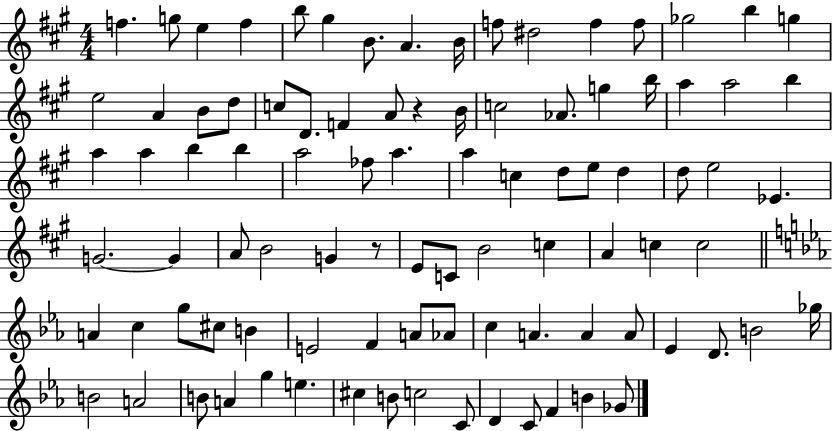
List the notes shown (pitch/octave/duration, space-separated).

F5/q. G5/e E5/q F5/q B5/e G#5/q B4/e. A4/q. B4/s F5/e D#5/h F5/q F5/e Gb5/h B5/q G5/q E5/h A4/q B4/e D5/e C5/e D4/e. F4/q A4/e R/q B4/s C5/h Ab4/e. G5/q B5/s A5/q A5/h B5/q A5/q A5/q B5/q B5/q A5/h Fb5/e A5/q. A5/q C5/q D5/e E5/e D5/q D5/e E5/h Eb4/q. G4/h. G4/q A4/e B4/h G4/q R/e E4/e C4/e B4/h C5/q A4/q C5/q C5/h A4/q C5/q G5/e C#5/e B4/q E4/h F4/q A4/e Ab4/e C5/q A4/q. A4/q A4/e Eb4/q D4/e. B4/h Gb5/s B4/h A4/h B4/e A4/q G5/q E5/q. C#5/q B4/e C5/h C4/e D4/q C4/e F4/q B4/q Gb4/e